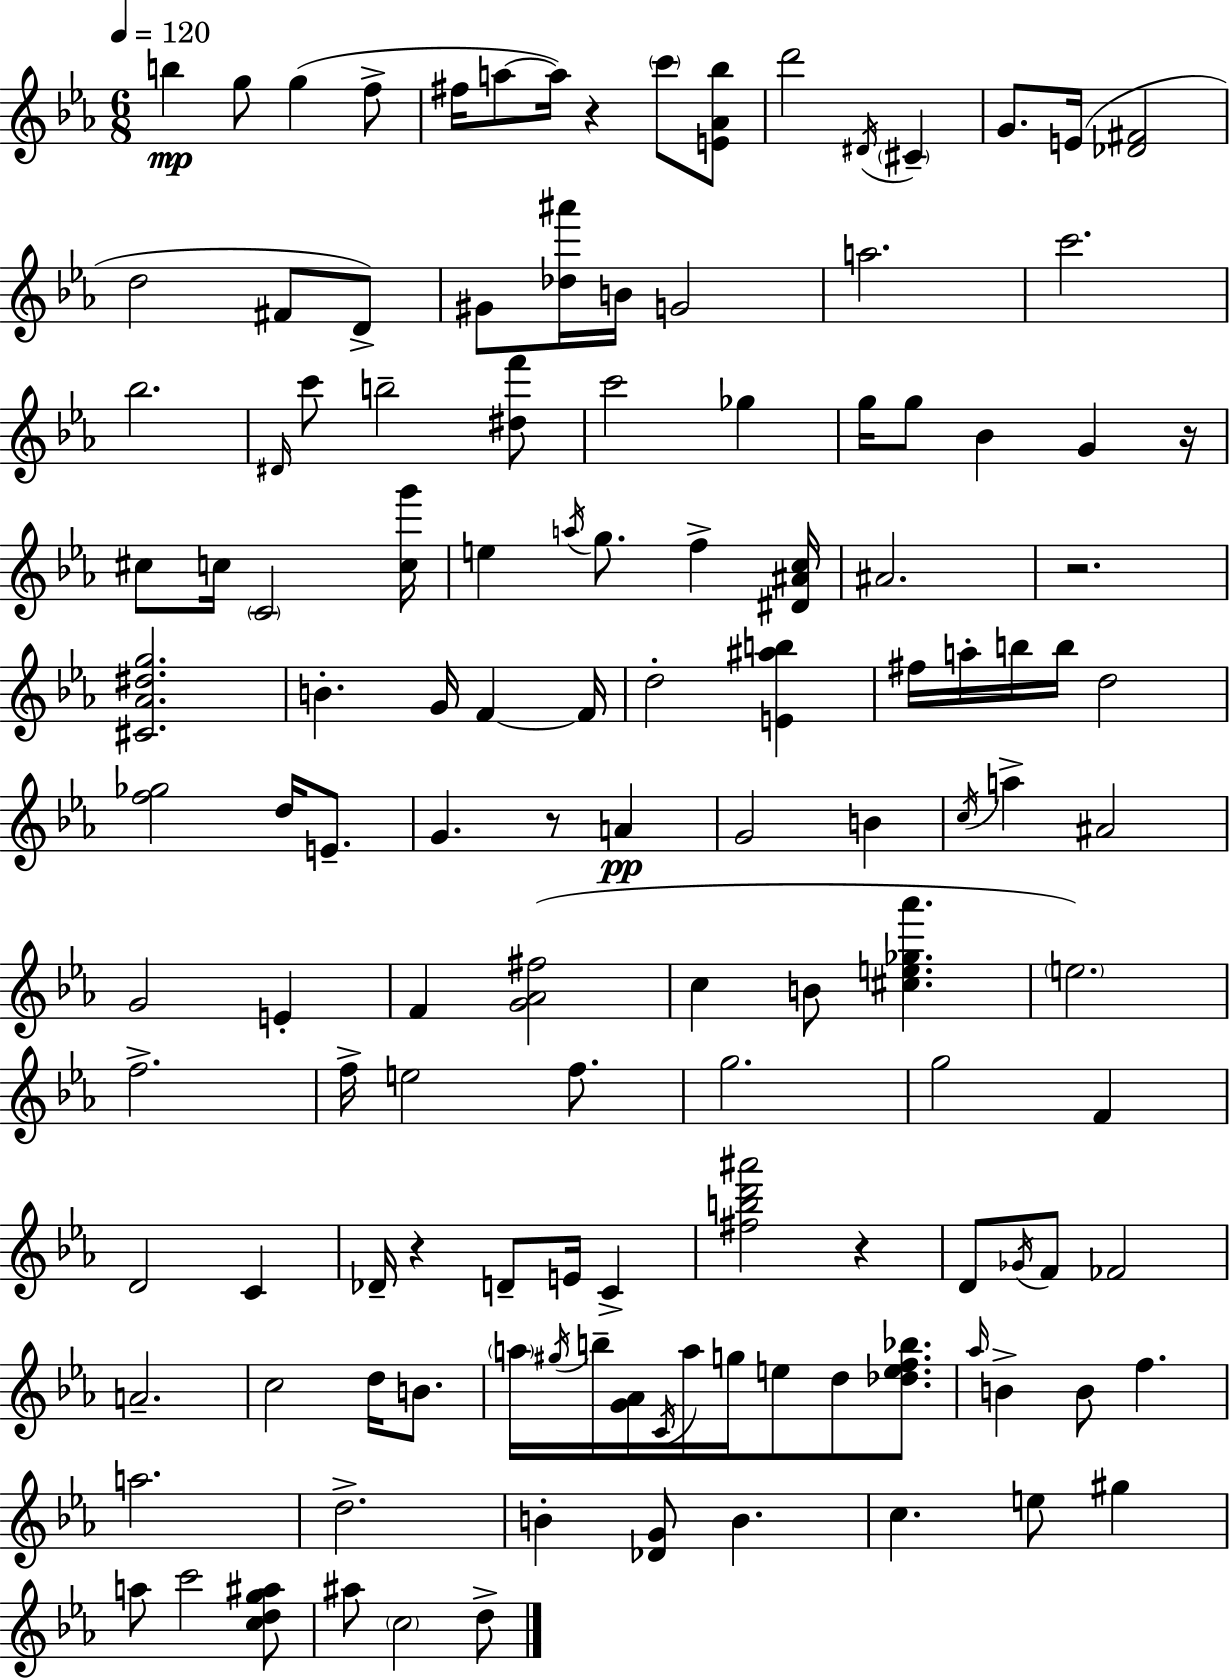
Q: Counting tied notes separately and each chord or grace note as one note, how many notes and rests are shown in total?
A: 131